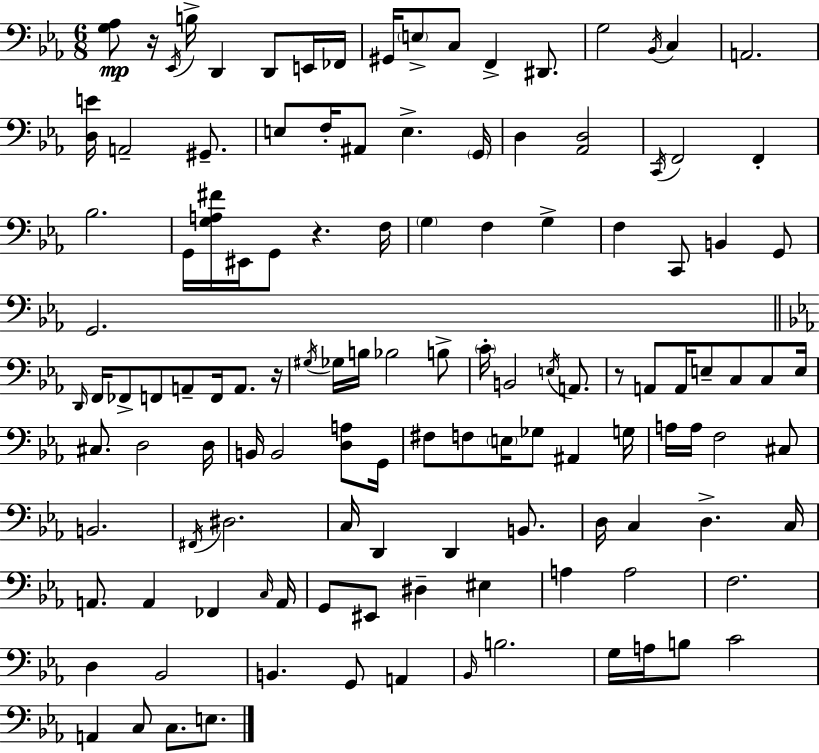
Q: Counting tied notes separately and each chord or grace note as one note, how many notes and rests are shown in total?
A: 124